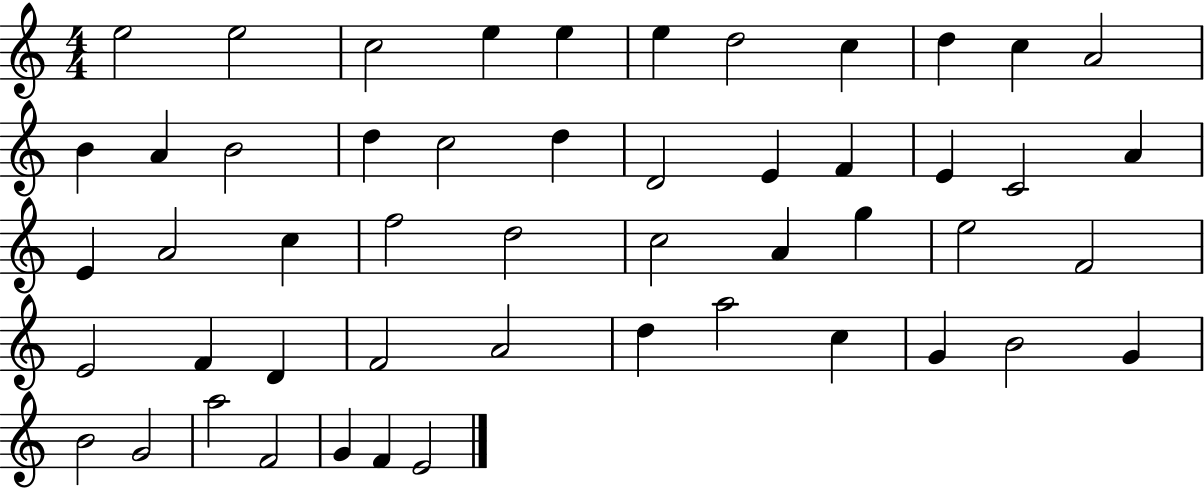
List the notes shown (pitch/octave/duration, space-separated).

E5/h E5/h C5/h E5/q E5/q E5/q D5/h C5/q D5/q C5/q A4/h B4/q A4/q B4/h D5/q C5/h D5/q D4/h E4/q F4/q E4/q C4/h A4/q E4/q A4/h C5/q F5/h D5/h C5/h A4/q G5/q E5/h F4/h E4/h F4/q D4/q F4/h A4/h D5/q A5/h C5/q G4/q B4/h G4/q B4/h G4/h A5/h F4/h G4/q F4/q E4/h